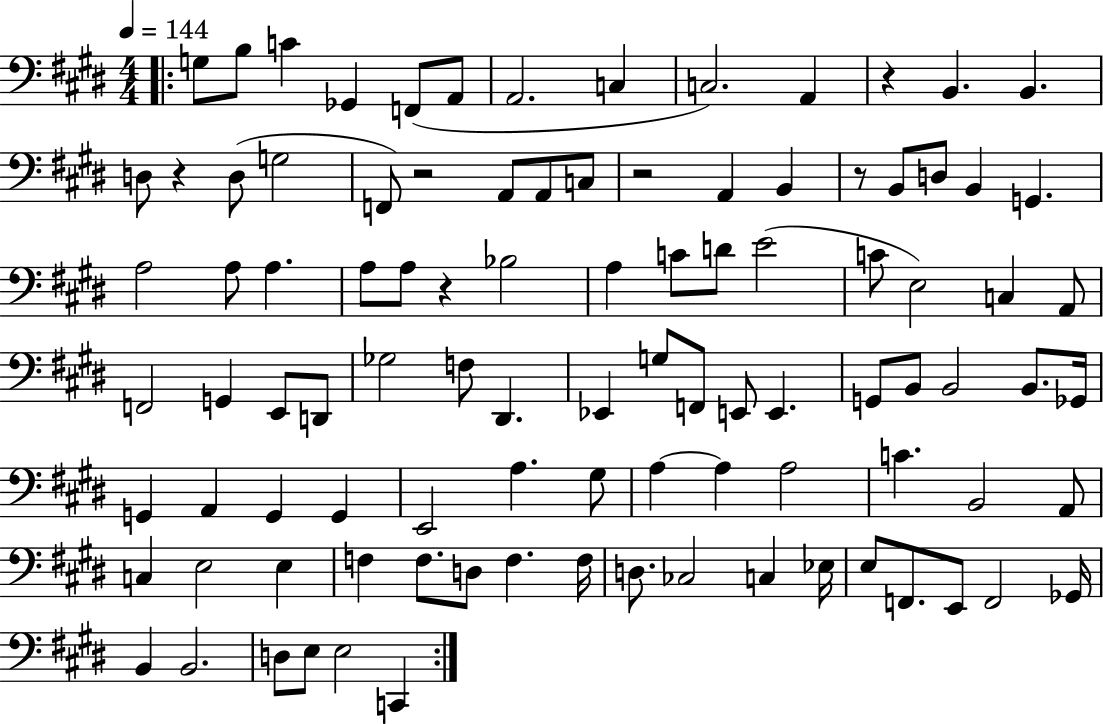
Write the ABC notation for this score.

X:1
T:
M:4/4
L:1/8
Q:1/4=144
K:E clef=bass
|: =G, B, =C2 _G,,2 (=F,, A,, | A,,6 =C,2 | =C,6) A,,2 | z2 B,,3 B,,3 |
=D, z2 (=D, =G,4 | =F,,) z4 A,, A,, =C, | z4 A,,2 B,,2 | z B,, =D, B,,2 =G,,3 |
A,4 A, A,3 | A, A, z2 _B,4 | A,2 =C =D (E4 | =C E,4) =C,2 A,, |
=F,,4 =G,,2 E,, =D,, | _G,4 =F, D,,3 | _E,,2 =G, =F,, =E,, =E,,3 | =G,, B,, B,,4 B,,3/2 _G,,/2 |
=G,,2 A,,2 =G,,2 =G,,2 | E,,4 A,3 G, | A,2- A,2 A,4 | =C3 B,,4 A,, |
=C,2 E,4 E,2 | =F,2 =F,3/2 =D, =F,3 =F,/2 | =D,3/2 _C,4 =C,2 _E,/2 | E, =F,,3/2 E,, =F,,4 _G,,/2 |
B,,2 B,,6 | =D, E, E,4 =C,,2 :|